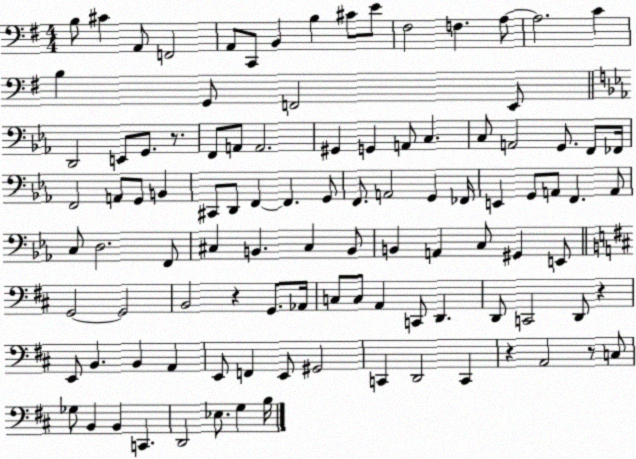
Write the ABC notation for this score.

X:1
T:
M:4/4
L:1/8
K:G clef=bass
B, ^C2 A,, =F,,4 | A,, C,, B,,2 B,2 ^C E | F,4 =F,3 A,- | A,6 C2 |
B,2 G,, =F,,4 E,, ||
K:Cm clef=bass
D,,4 =E,, G,,3/2 z3/2 | F,, =A,, =A,,6 | ^G,,2 =G,,2 =A,, C,3 | C, =A,,4 G,,3/2 F,, _F,,/2 |
F,,4 =A,, G,, =B,,2 | ^C,, D,, F,,2- F,,3 G,, | F,,3/2 =A,,4 G,,2 _F,,/2 | =E,,2 G,, =A,, F,,3 =A,, |
C, D,6 F,, | ^C,2 =B,,3 ^C,2 =B,, | =B,,2 =A,,2 C, ^G,,2 =E,, ||
K:D clef=bass
G,,4- G,,4 | B,,4 z2 G,,3/2 _A,,/2 | =C, =C, A,,2 =C,, D,,3 | D,, =C,,4 D,, z2 |
E,, B,,3 B,,2 A,,2 | E,, =F,,2 E,, ^G,,4 | =C,,2 D,,4 =C,,2 | z2 A,,4 z =C, |
_G, B,,2 B,,2 =C,,3 | D,,4 _E,3/2 G,2 B,/2 |]